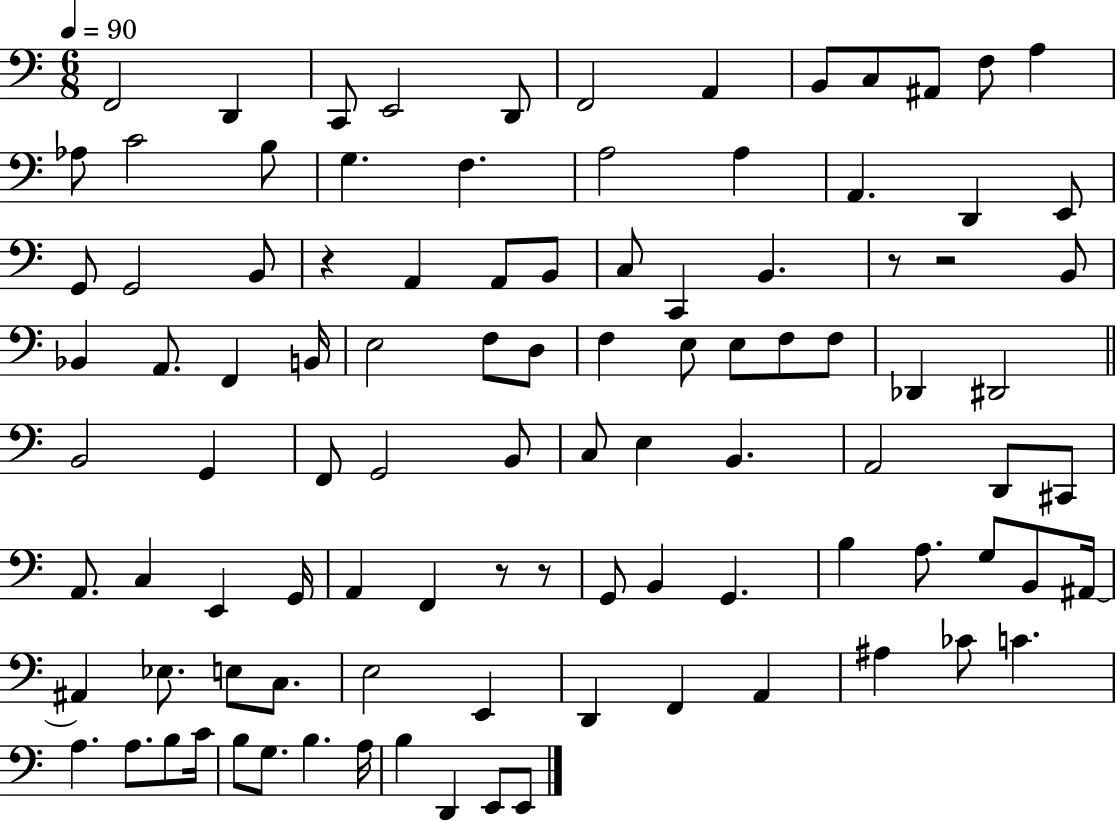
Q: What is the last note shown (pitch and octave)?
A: E2